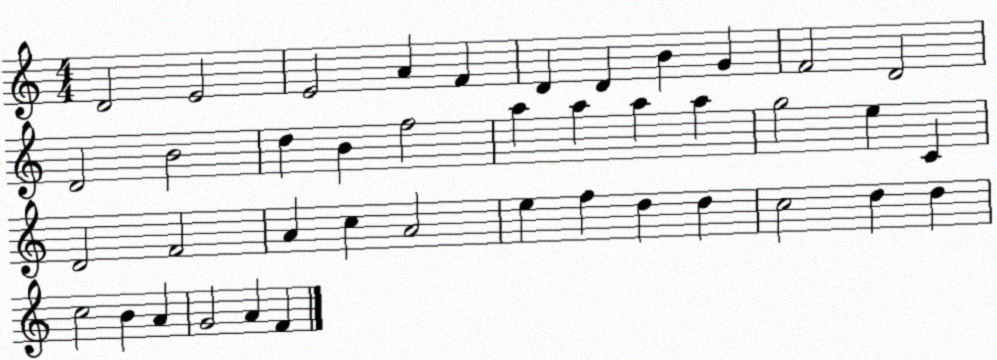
X:1
T:
M:4/4
L:1/8
K:C
D4 E4 | E4 A2 F2 | D2 D2 B2 G2 | F4 D4 |
D4 B4 | d2 B2 f4 | a2 a2 a2 a2 | g4 e2 C2 |
D4 F4 | A2 c2 A4 | e2 f2 d2 d2 | c4 d2 d2 |
c4 B2 A2 | G4 A2 F2 |]